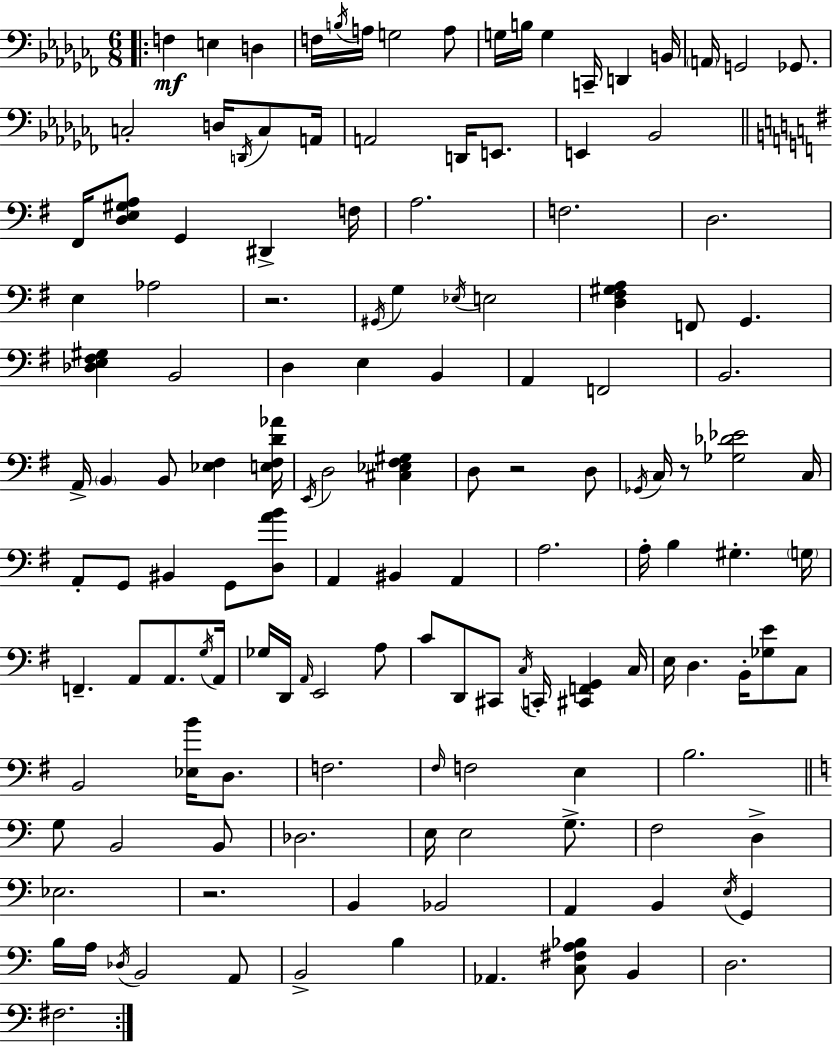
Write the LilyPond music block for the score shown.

{
  \clef bass
  \numericTimeSignature
  \time 6/8
  \key aes \minor
  \repeat volta 2 { \bar ".|:" f4\mf e4 d4 | f16 \acciaccatura { b16 } a16 g2 a8 | g16 b16 g4 c,16-- d,4 b,16 | \parenthesize a,16 g,2 ges,8. | \break c2-. d16 \acciaccatura { d,16 } c8 a,16 | a,2 d,16 e,8. | e,4 bes,2 | \bar "||" \break \key g \major fis,16 <d e gis a>8 g,4 dis,4-> f16 | a2. | f2. | d2. | \break e4 aes2 | r2. | \acciaccatura { gis,16 } g4 \acciaccatura { ees16 } e2 | <d fis gis a>4 f,8 g,4. | \break <des e fis gis>4 b,2 | d4 e4 b,4 | a,4 f,2 | b,2. | \break a,16-> \parenthesize b,4 b,8 <ees fis>4 <e fis d' aes'>16 | \acciaccatura { e,16 } d2 <cis ees fis gis>4 | d8 r2 d8 | \acciaccatura { ges,16 } c16 r8 <ges des' ees'>2 c16 | \break a,8-. g,8 bis,4 g,8 <d a' b'>8 | a,4 bis,4 a,4 | a2. | a16-. b4 gis4.-. \parenthesize g16 | \break f,4.-- a,8 a,8. \acciaccatura { g16 } a,16 | ges16 d,16 \grace { a,16 } e,2 a8 | c'8 d,8 cis,8 \acciaccatura { c16 } c,16-. <cis, f, g,>4 c16 | e16 d4. b,16-. <ges e'>8 c8 | \break b,2 <ees b'>16 d8. | f2. | \grace { fis16 } f2 e4 | b2. | \break \bar "||" \break \key c \major g8 b,2 b,8 | des2. | e16 e2 g8.-> | f2 d4-> | \break ees2. | r2. | b,4 bes,2 | a,4 b,4 \acciaccatura { e16 } g,4 | \break b16 a16 \acciaccatura { des16 } b,2 a,8 | b,2-> b4 | aes,4. <c fis a bes>8 b,4 | d2. | \break fis2. | }
}